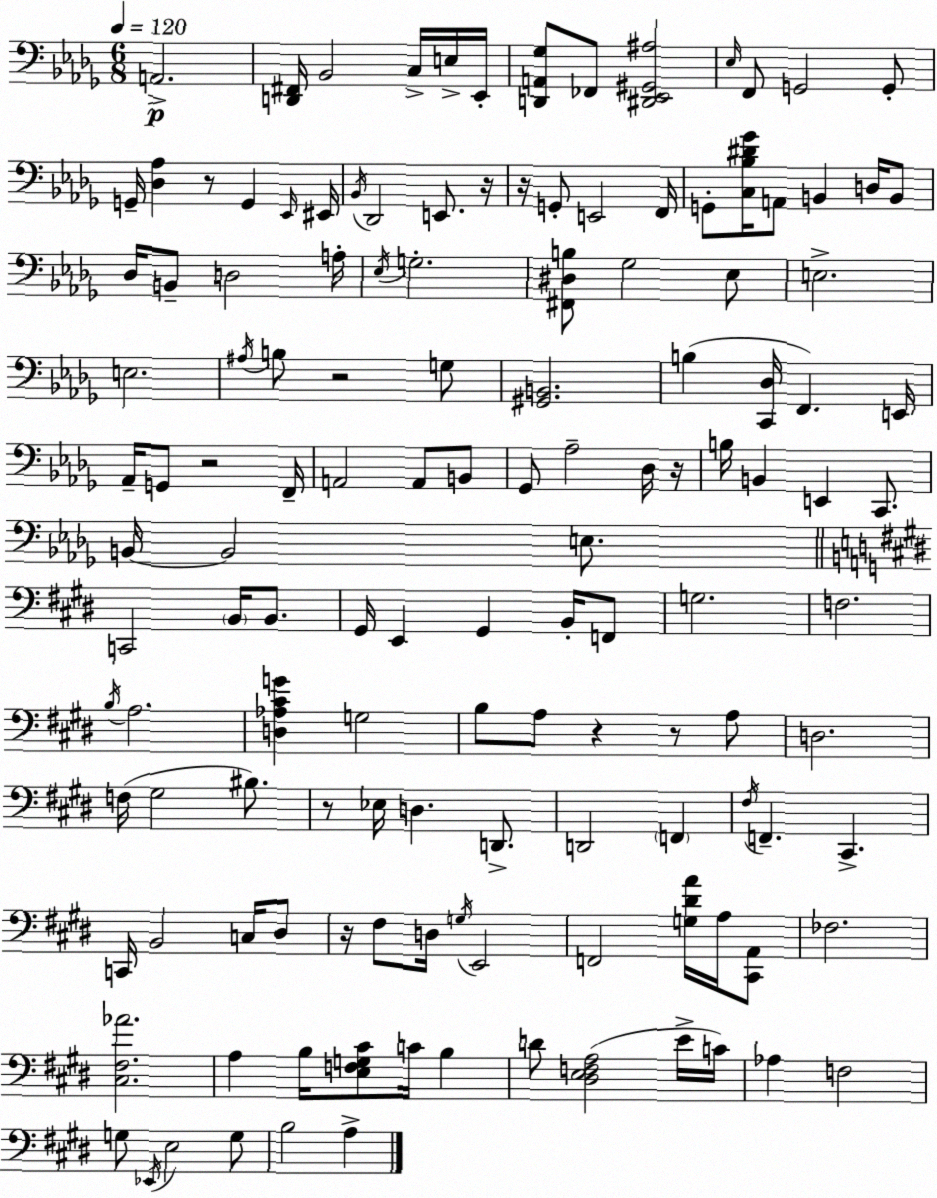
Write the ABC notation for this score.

X:1
T:
M:6/8
L:1/8
Q:1/4=120
K:Bbm clef=bass
!p!!accent!=A,,6 | [=D,,^F,,]/2 B,,4 !accent!C,/2 !accent!=E,/2 ._E,,/2 | [=D,,=A,,G,] _F,, [^D,,E,,^G,,^A,]4 | {E,/2} F,, =G,,4 .=G,, |
!tenuto!=G,,/2 [D,A,]2 z =G,,2 {E,,/2} ^E,,/2 | {/B,,/2} D,,4 =E,,3/2 z/2 | z/2 .=G,, =E,,4 F,,/2 | .=G,, [C,B,^D_G]/2 =A,, =B,,2 =D,/2 =B,, |
D,/2 !tenuto!=B,, =D,4 .=A,/2 | {/E,/2} .=G,6 | [^F,,^D,=B,] G,4 E, | !accent!=E,6 |
=E,6 | {/^A,/2} =B, z4 =G, | [^G,,=B,,]6 | (=B,2 [C,,D,]/2 F,,3) =E,,/2 |
!tenuto!A,,/2 =G,, z4 !tenuto!F,,/2 | =A,,4 =A,, =B,, | G,, !tenuto!A,4 D,/2 z/2 | =B,/2 =B,,2 =E,,2 C,,3/2 |
=B,,/2- =B,,4 =E,3/2 ||
K:E clef=bass
=C,,4 B,,/2 B,,3/2 | G,,/2 E,,2 G,,2 .B,,/2 =F,, | =G,6 | =F,6 |
{/B,/2} A,6 | [=D,_A,C=G]2 =G,4 | B, A, z2 z A, | =D,6 |
(=F,/2 G,4 ^B,3/2) | z _E,/2 =D,3 !accent!=D,,3/2 | =D,,4 =F,,2 | {/F,/2} !tenuto!=F,,3 !accent!C,,3 |
=C,,/2 B,,4 =C,/2 D, | z/2 F, =D,/2 {/=G,/2} E,,4 | =F,,4 [=G,DA]/2 A,/2 [C,,A,,] | _F,6 |
[C,F,_A]6 | A,2 B,/2 [E,=F,=G,C] =C/2 B,2 | =D ([^D,E,=F,A,]4 !accent!E/2 =C/2) | _A,2 =F,4 |
=G, {/_E,,/2} =E,4 =G, | B,4 !accent!A,2 |]